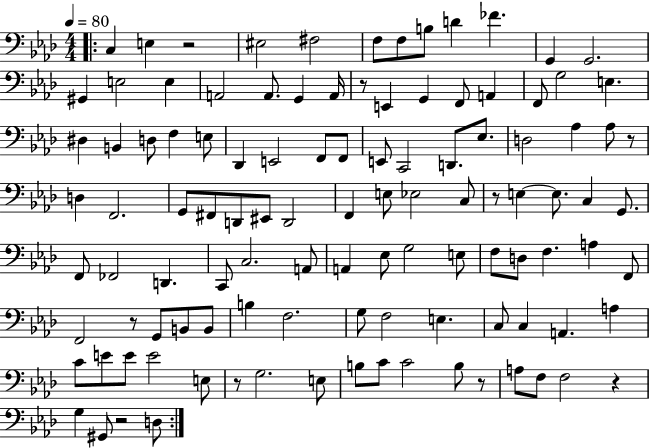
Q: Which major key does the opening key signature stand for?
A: Ab major